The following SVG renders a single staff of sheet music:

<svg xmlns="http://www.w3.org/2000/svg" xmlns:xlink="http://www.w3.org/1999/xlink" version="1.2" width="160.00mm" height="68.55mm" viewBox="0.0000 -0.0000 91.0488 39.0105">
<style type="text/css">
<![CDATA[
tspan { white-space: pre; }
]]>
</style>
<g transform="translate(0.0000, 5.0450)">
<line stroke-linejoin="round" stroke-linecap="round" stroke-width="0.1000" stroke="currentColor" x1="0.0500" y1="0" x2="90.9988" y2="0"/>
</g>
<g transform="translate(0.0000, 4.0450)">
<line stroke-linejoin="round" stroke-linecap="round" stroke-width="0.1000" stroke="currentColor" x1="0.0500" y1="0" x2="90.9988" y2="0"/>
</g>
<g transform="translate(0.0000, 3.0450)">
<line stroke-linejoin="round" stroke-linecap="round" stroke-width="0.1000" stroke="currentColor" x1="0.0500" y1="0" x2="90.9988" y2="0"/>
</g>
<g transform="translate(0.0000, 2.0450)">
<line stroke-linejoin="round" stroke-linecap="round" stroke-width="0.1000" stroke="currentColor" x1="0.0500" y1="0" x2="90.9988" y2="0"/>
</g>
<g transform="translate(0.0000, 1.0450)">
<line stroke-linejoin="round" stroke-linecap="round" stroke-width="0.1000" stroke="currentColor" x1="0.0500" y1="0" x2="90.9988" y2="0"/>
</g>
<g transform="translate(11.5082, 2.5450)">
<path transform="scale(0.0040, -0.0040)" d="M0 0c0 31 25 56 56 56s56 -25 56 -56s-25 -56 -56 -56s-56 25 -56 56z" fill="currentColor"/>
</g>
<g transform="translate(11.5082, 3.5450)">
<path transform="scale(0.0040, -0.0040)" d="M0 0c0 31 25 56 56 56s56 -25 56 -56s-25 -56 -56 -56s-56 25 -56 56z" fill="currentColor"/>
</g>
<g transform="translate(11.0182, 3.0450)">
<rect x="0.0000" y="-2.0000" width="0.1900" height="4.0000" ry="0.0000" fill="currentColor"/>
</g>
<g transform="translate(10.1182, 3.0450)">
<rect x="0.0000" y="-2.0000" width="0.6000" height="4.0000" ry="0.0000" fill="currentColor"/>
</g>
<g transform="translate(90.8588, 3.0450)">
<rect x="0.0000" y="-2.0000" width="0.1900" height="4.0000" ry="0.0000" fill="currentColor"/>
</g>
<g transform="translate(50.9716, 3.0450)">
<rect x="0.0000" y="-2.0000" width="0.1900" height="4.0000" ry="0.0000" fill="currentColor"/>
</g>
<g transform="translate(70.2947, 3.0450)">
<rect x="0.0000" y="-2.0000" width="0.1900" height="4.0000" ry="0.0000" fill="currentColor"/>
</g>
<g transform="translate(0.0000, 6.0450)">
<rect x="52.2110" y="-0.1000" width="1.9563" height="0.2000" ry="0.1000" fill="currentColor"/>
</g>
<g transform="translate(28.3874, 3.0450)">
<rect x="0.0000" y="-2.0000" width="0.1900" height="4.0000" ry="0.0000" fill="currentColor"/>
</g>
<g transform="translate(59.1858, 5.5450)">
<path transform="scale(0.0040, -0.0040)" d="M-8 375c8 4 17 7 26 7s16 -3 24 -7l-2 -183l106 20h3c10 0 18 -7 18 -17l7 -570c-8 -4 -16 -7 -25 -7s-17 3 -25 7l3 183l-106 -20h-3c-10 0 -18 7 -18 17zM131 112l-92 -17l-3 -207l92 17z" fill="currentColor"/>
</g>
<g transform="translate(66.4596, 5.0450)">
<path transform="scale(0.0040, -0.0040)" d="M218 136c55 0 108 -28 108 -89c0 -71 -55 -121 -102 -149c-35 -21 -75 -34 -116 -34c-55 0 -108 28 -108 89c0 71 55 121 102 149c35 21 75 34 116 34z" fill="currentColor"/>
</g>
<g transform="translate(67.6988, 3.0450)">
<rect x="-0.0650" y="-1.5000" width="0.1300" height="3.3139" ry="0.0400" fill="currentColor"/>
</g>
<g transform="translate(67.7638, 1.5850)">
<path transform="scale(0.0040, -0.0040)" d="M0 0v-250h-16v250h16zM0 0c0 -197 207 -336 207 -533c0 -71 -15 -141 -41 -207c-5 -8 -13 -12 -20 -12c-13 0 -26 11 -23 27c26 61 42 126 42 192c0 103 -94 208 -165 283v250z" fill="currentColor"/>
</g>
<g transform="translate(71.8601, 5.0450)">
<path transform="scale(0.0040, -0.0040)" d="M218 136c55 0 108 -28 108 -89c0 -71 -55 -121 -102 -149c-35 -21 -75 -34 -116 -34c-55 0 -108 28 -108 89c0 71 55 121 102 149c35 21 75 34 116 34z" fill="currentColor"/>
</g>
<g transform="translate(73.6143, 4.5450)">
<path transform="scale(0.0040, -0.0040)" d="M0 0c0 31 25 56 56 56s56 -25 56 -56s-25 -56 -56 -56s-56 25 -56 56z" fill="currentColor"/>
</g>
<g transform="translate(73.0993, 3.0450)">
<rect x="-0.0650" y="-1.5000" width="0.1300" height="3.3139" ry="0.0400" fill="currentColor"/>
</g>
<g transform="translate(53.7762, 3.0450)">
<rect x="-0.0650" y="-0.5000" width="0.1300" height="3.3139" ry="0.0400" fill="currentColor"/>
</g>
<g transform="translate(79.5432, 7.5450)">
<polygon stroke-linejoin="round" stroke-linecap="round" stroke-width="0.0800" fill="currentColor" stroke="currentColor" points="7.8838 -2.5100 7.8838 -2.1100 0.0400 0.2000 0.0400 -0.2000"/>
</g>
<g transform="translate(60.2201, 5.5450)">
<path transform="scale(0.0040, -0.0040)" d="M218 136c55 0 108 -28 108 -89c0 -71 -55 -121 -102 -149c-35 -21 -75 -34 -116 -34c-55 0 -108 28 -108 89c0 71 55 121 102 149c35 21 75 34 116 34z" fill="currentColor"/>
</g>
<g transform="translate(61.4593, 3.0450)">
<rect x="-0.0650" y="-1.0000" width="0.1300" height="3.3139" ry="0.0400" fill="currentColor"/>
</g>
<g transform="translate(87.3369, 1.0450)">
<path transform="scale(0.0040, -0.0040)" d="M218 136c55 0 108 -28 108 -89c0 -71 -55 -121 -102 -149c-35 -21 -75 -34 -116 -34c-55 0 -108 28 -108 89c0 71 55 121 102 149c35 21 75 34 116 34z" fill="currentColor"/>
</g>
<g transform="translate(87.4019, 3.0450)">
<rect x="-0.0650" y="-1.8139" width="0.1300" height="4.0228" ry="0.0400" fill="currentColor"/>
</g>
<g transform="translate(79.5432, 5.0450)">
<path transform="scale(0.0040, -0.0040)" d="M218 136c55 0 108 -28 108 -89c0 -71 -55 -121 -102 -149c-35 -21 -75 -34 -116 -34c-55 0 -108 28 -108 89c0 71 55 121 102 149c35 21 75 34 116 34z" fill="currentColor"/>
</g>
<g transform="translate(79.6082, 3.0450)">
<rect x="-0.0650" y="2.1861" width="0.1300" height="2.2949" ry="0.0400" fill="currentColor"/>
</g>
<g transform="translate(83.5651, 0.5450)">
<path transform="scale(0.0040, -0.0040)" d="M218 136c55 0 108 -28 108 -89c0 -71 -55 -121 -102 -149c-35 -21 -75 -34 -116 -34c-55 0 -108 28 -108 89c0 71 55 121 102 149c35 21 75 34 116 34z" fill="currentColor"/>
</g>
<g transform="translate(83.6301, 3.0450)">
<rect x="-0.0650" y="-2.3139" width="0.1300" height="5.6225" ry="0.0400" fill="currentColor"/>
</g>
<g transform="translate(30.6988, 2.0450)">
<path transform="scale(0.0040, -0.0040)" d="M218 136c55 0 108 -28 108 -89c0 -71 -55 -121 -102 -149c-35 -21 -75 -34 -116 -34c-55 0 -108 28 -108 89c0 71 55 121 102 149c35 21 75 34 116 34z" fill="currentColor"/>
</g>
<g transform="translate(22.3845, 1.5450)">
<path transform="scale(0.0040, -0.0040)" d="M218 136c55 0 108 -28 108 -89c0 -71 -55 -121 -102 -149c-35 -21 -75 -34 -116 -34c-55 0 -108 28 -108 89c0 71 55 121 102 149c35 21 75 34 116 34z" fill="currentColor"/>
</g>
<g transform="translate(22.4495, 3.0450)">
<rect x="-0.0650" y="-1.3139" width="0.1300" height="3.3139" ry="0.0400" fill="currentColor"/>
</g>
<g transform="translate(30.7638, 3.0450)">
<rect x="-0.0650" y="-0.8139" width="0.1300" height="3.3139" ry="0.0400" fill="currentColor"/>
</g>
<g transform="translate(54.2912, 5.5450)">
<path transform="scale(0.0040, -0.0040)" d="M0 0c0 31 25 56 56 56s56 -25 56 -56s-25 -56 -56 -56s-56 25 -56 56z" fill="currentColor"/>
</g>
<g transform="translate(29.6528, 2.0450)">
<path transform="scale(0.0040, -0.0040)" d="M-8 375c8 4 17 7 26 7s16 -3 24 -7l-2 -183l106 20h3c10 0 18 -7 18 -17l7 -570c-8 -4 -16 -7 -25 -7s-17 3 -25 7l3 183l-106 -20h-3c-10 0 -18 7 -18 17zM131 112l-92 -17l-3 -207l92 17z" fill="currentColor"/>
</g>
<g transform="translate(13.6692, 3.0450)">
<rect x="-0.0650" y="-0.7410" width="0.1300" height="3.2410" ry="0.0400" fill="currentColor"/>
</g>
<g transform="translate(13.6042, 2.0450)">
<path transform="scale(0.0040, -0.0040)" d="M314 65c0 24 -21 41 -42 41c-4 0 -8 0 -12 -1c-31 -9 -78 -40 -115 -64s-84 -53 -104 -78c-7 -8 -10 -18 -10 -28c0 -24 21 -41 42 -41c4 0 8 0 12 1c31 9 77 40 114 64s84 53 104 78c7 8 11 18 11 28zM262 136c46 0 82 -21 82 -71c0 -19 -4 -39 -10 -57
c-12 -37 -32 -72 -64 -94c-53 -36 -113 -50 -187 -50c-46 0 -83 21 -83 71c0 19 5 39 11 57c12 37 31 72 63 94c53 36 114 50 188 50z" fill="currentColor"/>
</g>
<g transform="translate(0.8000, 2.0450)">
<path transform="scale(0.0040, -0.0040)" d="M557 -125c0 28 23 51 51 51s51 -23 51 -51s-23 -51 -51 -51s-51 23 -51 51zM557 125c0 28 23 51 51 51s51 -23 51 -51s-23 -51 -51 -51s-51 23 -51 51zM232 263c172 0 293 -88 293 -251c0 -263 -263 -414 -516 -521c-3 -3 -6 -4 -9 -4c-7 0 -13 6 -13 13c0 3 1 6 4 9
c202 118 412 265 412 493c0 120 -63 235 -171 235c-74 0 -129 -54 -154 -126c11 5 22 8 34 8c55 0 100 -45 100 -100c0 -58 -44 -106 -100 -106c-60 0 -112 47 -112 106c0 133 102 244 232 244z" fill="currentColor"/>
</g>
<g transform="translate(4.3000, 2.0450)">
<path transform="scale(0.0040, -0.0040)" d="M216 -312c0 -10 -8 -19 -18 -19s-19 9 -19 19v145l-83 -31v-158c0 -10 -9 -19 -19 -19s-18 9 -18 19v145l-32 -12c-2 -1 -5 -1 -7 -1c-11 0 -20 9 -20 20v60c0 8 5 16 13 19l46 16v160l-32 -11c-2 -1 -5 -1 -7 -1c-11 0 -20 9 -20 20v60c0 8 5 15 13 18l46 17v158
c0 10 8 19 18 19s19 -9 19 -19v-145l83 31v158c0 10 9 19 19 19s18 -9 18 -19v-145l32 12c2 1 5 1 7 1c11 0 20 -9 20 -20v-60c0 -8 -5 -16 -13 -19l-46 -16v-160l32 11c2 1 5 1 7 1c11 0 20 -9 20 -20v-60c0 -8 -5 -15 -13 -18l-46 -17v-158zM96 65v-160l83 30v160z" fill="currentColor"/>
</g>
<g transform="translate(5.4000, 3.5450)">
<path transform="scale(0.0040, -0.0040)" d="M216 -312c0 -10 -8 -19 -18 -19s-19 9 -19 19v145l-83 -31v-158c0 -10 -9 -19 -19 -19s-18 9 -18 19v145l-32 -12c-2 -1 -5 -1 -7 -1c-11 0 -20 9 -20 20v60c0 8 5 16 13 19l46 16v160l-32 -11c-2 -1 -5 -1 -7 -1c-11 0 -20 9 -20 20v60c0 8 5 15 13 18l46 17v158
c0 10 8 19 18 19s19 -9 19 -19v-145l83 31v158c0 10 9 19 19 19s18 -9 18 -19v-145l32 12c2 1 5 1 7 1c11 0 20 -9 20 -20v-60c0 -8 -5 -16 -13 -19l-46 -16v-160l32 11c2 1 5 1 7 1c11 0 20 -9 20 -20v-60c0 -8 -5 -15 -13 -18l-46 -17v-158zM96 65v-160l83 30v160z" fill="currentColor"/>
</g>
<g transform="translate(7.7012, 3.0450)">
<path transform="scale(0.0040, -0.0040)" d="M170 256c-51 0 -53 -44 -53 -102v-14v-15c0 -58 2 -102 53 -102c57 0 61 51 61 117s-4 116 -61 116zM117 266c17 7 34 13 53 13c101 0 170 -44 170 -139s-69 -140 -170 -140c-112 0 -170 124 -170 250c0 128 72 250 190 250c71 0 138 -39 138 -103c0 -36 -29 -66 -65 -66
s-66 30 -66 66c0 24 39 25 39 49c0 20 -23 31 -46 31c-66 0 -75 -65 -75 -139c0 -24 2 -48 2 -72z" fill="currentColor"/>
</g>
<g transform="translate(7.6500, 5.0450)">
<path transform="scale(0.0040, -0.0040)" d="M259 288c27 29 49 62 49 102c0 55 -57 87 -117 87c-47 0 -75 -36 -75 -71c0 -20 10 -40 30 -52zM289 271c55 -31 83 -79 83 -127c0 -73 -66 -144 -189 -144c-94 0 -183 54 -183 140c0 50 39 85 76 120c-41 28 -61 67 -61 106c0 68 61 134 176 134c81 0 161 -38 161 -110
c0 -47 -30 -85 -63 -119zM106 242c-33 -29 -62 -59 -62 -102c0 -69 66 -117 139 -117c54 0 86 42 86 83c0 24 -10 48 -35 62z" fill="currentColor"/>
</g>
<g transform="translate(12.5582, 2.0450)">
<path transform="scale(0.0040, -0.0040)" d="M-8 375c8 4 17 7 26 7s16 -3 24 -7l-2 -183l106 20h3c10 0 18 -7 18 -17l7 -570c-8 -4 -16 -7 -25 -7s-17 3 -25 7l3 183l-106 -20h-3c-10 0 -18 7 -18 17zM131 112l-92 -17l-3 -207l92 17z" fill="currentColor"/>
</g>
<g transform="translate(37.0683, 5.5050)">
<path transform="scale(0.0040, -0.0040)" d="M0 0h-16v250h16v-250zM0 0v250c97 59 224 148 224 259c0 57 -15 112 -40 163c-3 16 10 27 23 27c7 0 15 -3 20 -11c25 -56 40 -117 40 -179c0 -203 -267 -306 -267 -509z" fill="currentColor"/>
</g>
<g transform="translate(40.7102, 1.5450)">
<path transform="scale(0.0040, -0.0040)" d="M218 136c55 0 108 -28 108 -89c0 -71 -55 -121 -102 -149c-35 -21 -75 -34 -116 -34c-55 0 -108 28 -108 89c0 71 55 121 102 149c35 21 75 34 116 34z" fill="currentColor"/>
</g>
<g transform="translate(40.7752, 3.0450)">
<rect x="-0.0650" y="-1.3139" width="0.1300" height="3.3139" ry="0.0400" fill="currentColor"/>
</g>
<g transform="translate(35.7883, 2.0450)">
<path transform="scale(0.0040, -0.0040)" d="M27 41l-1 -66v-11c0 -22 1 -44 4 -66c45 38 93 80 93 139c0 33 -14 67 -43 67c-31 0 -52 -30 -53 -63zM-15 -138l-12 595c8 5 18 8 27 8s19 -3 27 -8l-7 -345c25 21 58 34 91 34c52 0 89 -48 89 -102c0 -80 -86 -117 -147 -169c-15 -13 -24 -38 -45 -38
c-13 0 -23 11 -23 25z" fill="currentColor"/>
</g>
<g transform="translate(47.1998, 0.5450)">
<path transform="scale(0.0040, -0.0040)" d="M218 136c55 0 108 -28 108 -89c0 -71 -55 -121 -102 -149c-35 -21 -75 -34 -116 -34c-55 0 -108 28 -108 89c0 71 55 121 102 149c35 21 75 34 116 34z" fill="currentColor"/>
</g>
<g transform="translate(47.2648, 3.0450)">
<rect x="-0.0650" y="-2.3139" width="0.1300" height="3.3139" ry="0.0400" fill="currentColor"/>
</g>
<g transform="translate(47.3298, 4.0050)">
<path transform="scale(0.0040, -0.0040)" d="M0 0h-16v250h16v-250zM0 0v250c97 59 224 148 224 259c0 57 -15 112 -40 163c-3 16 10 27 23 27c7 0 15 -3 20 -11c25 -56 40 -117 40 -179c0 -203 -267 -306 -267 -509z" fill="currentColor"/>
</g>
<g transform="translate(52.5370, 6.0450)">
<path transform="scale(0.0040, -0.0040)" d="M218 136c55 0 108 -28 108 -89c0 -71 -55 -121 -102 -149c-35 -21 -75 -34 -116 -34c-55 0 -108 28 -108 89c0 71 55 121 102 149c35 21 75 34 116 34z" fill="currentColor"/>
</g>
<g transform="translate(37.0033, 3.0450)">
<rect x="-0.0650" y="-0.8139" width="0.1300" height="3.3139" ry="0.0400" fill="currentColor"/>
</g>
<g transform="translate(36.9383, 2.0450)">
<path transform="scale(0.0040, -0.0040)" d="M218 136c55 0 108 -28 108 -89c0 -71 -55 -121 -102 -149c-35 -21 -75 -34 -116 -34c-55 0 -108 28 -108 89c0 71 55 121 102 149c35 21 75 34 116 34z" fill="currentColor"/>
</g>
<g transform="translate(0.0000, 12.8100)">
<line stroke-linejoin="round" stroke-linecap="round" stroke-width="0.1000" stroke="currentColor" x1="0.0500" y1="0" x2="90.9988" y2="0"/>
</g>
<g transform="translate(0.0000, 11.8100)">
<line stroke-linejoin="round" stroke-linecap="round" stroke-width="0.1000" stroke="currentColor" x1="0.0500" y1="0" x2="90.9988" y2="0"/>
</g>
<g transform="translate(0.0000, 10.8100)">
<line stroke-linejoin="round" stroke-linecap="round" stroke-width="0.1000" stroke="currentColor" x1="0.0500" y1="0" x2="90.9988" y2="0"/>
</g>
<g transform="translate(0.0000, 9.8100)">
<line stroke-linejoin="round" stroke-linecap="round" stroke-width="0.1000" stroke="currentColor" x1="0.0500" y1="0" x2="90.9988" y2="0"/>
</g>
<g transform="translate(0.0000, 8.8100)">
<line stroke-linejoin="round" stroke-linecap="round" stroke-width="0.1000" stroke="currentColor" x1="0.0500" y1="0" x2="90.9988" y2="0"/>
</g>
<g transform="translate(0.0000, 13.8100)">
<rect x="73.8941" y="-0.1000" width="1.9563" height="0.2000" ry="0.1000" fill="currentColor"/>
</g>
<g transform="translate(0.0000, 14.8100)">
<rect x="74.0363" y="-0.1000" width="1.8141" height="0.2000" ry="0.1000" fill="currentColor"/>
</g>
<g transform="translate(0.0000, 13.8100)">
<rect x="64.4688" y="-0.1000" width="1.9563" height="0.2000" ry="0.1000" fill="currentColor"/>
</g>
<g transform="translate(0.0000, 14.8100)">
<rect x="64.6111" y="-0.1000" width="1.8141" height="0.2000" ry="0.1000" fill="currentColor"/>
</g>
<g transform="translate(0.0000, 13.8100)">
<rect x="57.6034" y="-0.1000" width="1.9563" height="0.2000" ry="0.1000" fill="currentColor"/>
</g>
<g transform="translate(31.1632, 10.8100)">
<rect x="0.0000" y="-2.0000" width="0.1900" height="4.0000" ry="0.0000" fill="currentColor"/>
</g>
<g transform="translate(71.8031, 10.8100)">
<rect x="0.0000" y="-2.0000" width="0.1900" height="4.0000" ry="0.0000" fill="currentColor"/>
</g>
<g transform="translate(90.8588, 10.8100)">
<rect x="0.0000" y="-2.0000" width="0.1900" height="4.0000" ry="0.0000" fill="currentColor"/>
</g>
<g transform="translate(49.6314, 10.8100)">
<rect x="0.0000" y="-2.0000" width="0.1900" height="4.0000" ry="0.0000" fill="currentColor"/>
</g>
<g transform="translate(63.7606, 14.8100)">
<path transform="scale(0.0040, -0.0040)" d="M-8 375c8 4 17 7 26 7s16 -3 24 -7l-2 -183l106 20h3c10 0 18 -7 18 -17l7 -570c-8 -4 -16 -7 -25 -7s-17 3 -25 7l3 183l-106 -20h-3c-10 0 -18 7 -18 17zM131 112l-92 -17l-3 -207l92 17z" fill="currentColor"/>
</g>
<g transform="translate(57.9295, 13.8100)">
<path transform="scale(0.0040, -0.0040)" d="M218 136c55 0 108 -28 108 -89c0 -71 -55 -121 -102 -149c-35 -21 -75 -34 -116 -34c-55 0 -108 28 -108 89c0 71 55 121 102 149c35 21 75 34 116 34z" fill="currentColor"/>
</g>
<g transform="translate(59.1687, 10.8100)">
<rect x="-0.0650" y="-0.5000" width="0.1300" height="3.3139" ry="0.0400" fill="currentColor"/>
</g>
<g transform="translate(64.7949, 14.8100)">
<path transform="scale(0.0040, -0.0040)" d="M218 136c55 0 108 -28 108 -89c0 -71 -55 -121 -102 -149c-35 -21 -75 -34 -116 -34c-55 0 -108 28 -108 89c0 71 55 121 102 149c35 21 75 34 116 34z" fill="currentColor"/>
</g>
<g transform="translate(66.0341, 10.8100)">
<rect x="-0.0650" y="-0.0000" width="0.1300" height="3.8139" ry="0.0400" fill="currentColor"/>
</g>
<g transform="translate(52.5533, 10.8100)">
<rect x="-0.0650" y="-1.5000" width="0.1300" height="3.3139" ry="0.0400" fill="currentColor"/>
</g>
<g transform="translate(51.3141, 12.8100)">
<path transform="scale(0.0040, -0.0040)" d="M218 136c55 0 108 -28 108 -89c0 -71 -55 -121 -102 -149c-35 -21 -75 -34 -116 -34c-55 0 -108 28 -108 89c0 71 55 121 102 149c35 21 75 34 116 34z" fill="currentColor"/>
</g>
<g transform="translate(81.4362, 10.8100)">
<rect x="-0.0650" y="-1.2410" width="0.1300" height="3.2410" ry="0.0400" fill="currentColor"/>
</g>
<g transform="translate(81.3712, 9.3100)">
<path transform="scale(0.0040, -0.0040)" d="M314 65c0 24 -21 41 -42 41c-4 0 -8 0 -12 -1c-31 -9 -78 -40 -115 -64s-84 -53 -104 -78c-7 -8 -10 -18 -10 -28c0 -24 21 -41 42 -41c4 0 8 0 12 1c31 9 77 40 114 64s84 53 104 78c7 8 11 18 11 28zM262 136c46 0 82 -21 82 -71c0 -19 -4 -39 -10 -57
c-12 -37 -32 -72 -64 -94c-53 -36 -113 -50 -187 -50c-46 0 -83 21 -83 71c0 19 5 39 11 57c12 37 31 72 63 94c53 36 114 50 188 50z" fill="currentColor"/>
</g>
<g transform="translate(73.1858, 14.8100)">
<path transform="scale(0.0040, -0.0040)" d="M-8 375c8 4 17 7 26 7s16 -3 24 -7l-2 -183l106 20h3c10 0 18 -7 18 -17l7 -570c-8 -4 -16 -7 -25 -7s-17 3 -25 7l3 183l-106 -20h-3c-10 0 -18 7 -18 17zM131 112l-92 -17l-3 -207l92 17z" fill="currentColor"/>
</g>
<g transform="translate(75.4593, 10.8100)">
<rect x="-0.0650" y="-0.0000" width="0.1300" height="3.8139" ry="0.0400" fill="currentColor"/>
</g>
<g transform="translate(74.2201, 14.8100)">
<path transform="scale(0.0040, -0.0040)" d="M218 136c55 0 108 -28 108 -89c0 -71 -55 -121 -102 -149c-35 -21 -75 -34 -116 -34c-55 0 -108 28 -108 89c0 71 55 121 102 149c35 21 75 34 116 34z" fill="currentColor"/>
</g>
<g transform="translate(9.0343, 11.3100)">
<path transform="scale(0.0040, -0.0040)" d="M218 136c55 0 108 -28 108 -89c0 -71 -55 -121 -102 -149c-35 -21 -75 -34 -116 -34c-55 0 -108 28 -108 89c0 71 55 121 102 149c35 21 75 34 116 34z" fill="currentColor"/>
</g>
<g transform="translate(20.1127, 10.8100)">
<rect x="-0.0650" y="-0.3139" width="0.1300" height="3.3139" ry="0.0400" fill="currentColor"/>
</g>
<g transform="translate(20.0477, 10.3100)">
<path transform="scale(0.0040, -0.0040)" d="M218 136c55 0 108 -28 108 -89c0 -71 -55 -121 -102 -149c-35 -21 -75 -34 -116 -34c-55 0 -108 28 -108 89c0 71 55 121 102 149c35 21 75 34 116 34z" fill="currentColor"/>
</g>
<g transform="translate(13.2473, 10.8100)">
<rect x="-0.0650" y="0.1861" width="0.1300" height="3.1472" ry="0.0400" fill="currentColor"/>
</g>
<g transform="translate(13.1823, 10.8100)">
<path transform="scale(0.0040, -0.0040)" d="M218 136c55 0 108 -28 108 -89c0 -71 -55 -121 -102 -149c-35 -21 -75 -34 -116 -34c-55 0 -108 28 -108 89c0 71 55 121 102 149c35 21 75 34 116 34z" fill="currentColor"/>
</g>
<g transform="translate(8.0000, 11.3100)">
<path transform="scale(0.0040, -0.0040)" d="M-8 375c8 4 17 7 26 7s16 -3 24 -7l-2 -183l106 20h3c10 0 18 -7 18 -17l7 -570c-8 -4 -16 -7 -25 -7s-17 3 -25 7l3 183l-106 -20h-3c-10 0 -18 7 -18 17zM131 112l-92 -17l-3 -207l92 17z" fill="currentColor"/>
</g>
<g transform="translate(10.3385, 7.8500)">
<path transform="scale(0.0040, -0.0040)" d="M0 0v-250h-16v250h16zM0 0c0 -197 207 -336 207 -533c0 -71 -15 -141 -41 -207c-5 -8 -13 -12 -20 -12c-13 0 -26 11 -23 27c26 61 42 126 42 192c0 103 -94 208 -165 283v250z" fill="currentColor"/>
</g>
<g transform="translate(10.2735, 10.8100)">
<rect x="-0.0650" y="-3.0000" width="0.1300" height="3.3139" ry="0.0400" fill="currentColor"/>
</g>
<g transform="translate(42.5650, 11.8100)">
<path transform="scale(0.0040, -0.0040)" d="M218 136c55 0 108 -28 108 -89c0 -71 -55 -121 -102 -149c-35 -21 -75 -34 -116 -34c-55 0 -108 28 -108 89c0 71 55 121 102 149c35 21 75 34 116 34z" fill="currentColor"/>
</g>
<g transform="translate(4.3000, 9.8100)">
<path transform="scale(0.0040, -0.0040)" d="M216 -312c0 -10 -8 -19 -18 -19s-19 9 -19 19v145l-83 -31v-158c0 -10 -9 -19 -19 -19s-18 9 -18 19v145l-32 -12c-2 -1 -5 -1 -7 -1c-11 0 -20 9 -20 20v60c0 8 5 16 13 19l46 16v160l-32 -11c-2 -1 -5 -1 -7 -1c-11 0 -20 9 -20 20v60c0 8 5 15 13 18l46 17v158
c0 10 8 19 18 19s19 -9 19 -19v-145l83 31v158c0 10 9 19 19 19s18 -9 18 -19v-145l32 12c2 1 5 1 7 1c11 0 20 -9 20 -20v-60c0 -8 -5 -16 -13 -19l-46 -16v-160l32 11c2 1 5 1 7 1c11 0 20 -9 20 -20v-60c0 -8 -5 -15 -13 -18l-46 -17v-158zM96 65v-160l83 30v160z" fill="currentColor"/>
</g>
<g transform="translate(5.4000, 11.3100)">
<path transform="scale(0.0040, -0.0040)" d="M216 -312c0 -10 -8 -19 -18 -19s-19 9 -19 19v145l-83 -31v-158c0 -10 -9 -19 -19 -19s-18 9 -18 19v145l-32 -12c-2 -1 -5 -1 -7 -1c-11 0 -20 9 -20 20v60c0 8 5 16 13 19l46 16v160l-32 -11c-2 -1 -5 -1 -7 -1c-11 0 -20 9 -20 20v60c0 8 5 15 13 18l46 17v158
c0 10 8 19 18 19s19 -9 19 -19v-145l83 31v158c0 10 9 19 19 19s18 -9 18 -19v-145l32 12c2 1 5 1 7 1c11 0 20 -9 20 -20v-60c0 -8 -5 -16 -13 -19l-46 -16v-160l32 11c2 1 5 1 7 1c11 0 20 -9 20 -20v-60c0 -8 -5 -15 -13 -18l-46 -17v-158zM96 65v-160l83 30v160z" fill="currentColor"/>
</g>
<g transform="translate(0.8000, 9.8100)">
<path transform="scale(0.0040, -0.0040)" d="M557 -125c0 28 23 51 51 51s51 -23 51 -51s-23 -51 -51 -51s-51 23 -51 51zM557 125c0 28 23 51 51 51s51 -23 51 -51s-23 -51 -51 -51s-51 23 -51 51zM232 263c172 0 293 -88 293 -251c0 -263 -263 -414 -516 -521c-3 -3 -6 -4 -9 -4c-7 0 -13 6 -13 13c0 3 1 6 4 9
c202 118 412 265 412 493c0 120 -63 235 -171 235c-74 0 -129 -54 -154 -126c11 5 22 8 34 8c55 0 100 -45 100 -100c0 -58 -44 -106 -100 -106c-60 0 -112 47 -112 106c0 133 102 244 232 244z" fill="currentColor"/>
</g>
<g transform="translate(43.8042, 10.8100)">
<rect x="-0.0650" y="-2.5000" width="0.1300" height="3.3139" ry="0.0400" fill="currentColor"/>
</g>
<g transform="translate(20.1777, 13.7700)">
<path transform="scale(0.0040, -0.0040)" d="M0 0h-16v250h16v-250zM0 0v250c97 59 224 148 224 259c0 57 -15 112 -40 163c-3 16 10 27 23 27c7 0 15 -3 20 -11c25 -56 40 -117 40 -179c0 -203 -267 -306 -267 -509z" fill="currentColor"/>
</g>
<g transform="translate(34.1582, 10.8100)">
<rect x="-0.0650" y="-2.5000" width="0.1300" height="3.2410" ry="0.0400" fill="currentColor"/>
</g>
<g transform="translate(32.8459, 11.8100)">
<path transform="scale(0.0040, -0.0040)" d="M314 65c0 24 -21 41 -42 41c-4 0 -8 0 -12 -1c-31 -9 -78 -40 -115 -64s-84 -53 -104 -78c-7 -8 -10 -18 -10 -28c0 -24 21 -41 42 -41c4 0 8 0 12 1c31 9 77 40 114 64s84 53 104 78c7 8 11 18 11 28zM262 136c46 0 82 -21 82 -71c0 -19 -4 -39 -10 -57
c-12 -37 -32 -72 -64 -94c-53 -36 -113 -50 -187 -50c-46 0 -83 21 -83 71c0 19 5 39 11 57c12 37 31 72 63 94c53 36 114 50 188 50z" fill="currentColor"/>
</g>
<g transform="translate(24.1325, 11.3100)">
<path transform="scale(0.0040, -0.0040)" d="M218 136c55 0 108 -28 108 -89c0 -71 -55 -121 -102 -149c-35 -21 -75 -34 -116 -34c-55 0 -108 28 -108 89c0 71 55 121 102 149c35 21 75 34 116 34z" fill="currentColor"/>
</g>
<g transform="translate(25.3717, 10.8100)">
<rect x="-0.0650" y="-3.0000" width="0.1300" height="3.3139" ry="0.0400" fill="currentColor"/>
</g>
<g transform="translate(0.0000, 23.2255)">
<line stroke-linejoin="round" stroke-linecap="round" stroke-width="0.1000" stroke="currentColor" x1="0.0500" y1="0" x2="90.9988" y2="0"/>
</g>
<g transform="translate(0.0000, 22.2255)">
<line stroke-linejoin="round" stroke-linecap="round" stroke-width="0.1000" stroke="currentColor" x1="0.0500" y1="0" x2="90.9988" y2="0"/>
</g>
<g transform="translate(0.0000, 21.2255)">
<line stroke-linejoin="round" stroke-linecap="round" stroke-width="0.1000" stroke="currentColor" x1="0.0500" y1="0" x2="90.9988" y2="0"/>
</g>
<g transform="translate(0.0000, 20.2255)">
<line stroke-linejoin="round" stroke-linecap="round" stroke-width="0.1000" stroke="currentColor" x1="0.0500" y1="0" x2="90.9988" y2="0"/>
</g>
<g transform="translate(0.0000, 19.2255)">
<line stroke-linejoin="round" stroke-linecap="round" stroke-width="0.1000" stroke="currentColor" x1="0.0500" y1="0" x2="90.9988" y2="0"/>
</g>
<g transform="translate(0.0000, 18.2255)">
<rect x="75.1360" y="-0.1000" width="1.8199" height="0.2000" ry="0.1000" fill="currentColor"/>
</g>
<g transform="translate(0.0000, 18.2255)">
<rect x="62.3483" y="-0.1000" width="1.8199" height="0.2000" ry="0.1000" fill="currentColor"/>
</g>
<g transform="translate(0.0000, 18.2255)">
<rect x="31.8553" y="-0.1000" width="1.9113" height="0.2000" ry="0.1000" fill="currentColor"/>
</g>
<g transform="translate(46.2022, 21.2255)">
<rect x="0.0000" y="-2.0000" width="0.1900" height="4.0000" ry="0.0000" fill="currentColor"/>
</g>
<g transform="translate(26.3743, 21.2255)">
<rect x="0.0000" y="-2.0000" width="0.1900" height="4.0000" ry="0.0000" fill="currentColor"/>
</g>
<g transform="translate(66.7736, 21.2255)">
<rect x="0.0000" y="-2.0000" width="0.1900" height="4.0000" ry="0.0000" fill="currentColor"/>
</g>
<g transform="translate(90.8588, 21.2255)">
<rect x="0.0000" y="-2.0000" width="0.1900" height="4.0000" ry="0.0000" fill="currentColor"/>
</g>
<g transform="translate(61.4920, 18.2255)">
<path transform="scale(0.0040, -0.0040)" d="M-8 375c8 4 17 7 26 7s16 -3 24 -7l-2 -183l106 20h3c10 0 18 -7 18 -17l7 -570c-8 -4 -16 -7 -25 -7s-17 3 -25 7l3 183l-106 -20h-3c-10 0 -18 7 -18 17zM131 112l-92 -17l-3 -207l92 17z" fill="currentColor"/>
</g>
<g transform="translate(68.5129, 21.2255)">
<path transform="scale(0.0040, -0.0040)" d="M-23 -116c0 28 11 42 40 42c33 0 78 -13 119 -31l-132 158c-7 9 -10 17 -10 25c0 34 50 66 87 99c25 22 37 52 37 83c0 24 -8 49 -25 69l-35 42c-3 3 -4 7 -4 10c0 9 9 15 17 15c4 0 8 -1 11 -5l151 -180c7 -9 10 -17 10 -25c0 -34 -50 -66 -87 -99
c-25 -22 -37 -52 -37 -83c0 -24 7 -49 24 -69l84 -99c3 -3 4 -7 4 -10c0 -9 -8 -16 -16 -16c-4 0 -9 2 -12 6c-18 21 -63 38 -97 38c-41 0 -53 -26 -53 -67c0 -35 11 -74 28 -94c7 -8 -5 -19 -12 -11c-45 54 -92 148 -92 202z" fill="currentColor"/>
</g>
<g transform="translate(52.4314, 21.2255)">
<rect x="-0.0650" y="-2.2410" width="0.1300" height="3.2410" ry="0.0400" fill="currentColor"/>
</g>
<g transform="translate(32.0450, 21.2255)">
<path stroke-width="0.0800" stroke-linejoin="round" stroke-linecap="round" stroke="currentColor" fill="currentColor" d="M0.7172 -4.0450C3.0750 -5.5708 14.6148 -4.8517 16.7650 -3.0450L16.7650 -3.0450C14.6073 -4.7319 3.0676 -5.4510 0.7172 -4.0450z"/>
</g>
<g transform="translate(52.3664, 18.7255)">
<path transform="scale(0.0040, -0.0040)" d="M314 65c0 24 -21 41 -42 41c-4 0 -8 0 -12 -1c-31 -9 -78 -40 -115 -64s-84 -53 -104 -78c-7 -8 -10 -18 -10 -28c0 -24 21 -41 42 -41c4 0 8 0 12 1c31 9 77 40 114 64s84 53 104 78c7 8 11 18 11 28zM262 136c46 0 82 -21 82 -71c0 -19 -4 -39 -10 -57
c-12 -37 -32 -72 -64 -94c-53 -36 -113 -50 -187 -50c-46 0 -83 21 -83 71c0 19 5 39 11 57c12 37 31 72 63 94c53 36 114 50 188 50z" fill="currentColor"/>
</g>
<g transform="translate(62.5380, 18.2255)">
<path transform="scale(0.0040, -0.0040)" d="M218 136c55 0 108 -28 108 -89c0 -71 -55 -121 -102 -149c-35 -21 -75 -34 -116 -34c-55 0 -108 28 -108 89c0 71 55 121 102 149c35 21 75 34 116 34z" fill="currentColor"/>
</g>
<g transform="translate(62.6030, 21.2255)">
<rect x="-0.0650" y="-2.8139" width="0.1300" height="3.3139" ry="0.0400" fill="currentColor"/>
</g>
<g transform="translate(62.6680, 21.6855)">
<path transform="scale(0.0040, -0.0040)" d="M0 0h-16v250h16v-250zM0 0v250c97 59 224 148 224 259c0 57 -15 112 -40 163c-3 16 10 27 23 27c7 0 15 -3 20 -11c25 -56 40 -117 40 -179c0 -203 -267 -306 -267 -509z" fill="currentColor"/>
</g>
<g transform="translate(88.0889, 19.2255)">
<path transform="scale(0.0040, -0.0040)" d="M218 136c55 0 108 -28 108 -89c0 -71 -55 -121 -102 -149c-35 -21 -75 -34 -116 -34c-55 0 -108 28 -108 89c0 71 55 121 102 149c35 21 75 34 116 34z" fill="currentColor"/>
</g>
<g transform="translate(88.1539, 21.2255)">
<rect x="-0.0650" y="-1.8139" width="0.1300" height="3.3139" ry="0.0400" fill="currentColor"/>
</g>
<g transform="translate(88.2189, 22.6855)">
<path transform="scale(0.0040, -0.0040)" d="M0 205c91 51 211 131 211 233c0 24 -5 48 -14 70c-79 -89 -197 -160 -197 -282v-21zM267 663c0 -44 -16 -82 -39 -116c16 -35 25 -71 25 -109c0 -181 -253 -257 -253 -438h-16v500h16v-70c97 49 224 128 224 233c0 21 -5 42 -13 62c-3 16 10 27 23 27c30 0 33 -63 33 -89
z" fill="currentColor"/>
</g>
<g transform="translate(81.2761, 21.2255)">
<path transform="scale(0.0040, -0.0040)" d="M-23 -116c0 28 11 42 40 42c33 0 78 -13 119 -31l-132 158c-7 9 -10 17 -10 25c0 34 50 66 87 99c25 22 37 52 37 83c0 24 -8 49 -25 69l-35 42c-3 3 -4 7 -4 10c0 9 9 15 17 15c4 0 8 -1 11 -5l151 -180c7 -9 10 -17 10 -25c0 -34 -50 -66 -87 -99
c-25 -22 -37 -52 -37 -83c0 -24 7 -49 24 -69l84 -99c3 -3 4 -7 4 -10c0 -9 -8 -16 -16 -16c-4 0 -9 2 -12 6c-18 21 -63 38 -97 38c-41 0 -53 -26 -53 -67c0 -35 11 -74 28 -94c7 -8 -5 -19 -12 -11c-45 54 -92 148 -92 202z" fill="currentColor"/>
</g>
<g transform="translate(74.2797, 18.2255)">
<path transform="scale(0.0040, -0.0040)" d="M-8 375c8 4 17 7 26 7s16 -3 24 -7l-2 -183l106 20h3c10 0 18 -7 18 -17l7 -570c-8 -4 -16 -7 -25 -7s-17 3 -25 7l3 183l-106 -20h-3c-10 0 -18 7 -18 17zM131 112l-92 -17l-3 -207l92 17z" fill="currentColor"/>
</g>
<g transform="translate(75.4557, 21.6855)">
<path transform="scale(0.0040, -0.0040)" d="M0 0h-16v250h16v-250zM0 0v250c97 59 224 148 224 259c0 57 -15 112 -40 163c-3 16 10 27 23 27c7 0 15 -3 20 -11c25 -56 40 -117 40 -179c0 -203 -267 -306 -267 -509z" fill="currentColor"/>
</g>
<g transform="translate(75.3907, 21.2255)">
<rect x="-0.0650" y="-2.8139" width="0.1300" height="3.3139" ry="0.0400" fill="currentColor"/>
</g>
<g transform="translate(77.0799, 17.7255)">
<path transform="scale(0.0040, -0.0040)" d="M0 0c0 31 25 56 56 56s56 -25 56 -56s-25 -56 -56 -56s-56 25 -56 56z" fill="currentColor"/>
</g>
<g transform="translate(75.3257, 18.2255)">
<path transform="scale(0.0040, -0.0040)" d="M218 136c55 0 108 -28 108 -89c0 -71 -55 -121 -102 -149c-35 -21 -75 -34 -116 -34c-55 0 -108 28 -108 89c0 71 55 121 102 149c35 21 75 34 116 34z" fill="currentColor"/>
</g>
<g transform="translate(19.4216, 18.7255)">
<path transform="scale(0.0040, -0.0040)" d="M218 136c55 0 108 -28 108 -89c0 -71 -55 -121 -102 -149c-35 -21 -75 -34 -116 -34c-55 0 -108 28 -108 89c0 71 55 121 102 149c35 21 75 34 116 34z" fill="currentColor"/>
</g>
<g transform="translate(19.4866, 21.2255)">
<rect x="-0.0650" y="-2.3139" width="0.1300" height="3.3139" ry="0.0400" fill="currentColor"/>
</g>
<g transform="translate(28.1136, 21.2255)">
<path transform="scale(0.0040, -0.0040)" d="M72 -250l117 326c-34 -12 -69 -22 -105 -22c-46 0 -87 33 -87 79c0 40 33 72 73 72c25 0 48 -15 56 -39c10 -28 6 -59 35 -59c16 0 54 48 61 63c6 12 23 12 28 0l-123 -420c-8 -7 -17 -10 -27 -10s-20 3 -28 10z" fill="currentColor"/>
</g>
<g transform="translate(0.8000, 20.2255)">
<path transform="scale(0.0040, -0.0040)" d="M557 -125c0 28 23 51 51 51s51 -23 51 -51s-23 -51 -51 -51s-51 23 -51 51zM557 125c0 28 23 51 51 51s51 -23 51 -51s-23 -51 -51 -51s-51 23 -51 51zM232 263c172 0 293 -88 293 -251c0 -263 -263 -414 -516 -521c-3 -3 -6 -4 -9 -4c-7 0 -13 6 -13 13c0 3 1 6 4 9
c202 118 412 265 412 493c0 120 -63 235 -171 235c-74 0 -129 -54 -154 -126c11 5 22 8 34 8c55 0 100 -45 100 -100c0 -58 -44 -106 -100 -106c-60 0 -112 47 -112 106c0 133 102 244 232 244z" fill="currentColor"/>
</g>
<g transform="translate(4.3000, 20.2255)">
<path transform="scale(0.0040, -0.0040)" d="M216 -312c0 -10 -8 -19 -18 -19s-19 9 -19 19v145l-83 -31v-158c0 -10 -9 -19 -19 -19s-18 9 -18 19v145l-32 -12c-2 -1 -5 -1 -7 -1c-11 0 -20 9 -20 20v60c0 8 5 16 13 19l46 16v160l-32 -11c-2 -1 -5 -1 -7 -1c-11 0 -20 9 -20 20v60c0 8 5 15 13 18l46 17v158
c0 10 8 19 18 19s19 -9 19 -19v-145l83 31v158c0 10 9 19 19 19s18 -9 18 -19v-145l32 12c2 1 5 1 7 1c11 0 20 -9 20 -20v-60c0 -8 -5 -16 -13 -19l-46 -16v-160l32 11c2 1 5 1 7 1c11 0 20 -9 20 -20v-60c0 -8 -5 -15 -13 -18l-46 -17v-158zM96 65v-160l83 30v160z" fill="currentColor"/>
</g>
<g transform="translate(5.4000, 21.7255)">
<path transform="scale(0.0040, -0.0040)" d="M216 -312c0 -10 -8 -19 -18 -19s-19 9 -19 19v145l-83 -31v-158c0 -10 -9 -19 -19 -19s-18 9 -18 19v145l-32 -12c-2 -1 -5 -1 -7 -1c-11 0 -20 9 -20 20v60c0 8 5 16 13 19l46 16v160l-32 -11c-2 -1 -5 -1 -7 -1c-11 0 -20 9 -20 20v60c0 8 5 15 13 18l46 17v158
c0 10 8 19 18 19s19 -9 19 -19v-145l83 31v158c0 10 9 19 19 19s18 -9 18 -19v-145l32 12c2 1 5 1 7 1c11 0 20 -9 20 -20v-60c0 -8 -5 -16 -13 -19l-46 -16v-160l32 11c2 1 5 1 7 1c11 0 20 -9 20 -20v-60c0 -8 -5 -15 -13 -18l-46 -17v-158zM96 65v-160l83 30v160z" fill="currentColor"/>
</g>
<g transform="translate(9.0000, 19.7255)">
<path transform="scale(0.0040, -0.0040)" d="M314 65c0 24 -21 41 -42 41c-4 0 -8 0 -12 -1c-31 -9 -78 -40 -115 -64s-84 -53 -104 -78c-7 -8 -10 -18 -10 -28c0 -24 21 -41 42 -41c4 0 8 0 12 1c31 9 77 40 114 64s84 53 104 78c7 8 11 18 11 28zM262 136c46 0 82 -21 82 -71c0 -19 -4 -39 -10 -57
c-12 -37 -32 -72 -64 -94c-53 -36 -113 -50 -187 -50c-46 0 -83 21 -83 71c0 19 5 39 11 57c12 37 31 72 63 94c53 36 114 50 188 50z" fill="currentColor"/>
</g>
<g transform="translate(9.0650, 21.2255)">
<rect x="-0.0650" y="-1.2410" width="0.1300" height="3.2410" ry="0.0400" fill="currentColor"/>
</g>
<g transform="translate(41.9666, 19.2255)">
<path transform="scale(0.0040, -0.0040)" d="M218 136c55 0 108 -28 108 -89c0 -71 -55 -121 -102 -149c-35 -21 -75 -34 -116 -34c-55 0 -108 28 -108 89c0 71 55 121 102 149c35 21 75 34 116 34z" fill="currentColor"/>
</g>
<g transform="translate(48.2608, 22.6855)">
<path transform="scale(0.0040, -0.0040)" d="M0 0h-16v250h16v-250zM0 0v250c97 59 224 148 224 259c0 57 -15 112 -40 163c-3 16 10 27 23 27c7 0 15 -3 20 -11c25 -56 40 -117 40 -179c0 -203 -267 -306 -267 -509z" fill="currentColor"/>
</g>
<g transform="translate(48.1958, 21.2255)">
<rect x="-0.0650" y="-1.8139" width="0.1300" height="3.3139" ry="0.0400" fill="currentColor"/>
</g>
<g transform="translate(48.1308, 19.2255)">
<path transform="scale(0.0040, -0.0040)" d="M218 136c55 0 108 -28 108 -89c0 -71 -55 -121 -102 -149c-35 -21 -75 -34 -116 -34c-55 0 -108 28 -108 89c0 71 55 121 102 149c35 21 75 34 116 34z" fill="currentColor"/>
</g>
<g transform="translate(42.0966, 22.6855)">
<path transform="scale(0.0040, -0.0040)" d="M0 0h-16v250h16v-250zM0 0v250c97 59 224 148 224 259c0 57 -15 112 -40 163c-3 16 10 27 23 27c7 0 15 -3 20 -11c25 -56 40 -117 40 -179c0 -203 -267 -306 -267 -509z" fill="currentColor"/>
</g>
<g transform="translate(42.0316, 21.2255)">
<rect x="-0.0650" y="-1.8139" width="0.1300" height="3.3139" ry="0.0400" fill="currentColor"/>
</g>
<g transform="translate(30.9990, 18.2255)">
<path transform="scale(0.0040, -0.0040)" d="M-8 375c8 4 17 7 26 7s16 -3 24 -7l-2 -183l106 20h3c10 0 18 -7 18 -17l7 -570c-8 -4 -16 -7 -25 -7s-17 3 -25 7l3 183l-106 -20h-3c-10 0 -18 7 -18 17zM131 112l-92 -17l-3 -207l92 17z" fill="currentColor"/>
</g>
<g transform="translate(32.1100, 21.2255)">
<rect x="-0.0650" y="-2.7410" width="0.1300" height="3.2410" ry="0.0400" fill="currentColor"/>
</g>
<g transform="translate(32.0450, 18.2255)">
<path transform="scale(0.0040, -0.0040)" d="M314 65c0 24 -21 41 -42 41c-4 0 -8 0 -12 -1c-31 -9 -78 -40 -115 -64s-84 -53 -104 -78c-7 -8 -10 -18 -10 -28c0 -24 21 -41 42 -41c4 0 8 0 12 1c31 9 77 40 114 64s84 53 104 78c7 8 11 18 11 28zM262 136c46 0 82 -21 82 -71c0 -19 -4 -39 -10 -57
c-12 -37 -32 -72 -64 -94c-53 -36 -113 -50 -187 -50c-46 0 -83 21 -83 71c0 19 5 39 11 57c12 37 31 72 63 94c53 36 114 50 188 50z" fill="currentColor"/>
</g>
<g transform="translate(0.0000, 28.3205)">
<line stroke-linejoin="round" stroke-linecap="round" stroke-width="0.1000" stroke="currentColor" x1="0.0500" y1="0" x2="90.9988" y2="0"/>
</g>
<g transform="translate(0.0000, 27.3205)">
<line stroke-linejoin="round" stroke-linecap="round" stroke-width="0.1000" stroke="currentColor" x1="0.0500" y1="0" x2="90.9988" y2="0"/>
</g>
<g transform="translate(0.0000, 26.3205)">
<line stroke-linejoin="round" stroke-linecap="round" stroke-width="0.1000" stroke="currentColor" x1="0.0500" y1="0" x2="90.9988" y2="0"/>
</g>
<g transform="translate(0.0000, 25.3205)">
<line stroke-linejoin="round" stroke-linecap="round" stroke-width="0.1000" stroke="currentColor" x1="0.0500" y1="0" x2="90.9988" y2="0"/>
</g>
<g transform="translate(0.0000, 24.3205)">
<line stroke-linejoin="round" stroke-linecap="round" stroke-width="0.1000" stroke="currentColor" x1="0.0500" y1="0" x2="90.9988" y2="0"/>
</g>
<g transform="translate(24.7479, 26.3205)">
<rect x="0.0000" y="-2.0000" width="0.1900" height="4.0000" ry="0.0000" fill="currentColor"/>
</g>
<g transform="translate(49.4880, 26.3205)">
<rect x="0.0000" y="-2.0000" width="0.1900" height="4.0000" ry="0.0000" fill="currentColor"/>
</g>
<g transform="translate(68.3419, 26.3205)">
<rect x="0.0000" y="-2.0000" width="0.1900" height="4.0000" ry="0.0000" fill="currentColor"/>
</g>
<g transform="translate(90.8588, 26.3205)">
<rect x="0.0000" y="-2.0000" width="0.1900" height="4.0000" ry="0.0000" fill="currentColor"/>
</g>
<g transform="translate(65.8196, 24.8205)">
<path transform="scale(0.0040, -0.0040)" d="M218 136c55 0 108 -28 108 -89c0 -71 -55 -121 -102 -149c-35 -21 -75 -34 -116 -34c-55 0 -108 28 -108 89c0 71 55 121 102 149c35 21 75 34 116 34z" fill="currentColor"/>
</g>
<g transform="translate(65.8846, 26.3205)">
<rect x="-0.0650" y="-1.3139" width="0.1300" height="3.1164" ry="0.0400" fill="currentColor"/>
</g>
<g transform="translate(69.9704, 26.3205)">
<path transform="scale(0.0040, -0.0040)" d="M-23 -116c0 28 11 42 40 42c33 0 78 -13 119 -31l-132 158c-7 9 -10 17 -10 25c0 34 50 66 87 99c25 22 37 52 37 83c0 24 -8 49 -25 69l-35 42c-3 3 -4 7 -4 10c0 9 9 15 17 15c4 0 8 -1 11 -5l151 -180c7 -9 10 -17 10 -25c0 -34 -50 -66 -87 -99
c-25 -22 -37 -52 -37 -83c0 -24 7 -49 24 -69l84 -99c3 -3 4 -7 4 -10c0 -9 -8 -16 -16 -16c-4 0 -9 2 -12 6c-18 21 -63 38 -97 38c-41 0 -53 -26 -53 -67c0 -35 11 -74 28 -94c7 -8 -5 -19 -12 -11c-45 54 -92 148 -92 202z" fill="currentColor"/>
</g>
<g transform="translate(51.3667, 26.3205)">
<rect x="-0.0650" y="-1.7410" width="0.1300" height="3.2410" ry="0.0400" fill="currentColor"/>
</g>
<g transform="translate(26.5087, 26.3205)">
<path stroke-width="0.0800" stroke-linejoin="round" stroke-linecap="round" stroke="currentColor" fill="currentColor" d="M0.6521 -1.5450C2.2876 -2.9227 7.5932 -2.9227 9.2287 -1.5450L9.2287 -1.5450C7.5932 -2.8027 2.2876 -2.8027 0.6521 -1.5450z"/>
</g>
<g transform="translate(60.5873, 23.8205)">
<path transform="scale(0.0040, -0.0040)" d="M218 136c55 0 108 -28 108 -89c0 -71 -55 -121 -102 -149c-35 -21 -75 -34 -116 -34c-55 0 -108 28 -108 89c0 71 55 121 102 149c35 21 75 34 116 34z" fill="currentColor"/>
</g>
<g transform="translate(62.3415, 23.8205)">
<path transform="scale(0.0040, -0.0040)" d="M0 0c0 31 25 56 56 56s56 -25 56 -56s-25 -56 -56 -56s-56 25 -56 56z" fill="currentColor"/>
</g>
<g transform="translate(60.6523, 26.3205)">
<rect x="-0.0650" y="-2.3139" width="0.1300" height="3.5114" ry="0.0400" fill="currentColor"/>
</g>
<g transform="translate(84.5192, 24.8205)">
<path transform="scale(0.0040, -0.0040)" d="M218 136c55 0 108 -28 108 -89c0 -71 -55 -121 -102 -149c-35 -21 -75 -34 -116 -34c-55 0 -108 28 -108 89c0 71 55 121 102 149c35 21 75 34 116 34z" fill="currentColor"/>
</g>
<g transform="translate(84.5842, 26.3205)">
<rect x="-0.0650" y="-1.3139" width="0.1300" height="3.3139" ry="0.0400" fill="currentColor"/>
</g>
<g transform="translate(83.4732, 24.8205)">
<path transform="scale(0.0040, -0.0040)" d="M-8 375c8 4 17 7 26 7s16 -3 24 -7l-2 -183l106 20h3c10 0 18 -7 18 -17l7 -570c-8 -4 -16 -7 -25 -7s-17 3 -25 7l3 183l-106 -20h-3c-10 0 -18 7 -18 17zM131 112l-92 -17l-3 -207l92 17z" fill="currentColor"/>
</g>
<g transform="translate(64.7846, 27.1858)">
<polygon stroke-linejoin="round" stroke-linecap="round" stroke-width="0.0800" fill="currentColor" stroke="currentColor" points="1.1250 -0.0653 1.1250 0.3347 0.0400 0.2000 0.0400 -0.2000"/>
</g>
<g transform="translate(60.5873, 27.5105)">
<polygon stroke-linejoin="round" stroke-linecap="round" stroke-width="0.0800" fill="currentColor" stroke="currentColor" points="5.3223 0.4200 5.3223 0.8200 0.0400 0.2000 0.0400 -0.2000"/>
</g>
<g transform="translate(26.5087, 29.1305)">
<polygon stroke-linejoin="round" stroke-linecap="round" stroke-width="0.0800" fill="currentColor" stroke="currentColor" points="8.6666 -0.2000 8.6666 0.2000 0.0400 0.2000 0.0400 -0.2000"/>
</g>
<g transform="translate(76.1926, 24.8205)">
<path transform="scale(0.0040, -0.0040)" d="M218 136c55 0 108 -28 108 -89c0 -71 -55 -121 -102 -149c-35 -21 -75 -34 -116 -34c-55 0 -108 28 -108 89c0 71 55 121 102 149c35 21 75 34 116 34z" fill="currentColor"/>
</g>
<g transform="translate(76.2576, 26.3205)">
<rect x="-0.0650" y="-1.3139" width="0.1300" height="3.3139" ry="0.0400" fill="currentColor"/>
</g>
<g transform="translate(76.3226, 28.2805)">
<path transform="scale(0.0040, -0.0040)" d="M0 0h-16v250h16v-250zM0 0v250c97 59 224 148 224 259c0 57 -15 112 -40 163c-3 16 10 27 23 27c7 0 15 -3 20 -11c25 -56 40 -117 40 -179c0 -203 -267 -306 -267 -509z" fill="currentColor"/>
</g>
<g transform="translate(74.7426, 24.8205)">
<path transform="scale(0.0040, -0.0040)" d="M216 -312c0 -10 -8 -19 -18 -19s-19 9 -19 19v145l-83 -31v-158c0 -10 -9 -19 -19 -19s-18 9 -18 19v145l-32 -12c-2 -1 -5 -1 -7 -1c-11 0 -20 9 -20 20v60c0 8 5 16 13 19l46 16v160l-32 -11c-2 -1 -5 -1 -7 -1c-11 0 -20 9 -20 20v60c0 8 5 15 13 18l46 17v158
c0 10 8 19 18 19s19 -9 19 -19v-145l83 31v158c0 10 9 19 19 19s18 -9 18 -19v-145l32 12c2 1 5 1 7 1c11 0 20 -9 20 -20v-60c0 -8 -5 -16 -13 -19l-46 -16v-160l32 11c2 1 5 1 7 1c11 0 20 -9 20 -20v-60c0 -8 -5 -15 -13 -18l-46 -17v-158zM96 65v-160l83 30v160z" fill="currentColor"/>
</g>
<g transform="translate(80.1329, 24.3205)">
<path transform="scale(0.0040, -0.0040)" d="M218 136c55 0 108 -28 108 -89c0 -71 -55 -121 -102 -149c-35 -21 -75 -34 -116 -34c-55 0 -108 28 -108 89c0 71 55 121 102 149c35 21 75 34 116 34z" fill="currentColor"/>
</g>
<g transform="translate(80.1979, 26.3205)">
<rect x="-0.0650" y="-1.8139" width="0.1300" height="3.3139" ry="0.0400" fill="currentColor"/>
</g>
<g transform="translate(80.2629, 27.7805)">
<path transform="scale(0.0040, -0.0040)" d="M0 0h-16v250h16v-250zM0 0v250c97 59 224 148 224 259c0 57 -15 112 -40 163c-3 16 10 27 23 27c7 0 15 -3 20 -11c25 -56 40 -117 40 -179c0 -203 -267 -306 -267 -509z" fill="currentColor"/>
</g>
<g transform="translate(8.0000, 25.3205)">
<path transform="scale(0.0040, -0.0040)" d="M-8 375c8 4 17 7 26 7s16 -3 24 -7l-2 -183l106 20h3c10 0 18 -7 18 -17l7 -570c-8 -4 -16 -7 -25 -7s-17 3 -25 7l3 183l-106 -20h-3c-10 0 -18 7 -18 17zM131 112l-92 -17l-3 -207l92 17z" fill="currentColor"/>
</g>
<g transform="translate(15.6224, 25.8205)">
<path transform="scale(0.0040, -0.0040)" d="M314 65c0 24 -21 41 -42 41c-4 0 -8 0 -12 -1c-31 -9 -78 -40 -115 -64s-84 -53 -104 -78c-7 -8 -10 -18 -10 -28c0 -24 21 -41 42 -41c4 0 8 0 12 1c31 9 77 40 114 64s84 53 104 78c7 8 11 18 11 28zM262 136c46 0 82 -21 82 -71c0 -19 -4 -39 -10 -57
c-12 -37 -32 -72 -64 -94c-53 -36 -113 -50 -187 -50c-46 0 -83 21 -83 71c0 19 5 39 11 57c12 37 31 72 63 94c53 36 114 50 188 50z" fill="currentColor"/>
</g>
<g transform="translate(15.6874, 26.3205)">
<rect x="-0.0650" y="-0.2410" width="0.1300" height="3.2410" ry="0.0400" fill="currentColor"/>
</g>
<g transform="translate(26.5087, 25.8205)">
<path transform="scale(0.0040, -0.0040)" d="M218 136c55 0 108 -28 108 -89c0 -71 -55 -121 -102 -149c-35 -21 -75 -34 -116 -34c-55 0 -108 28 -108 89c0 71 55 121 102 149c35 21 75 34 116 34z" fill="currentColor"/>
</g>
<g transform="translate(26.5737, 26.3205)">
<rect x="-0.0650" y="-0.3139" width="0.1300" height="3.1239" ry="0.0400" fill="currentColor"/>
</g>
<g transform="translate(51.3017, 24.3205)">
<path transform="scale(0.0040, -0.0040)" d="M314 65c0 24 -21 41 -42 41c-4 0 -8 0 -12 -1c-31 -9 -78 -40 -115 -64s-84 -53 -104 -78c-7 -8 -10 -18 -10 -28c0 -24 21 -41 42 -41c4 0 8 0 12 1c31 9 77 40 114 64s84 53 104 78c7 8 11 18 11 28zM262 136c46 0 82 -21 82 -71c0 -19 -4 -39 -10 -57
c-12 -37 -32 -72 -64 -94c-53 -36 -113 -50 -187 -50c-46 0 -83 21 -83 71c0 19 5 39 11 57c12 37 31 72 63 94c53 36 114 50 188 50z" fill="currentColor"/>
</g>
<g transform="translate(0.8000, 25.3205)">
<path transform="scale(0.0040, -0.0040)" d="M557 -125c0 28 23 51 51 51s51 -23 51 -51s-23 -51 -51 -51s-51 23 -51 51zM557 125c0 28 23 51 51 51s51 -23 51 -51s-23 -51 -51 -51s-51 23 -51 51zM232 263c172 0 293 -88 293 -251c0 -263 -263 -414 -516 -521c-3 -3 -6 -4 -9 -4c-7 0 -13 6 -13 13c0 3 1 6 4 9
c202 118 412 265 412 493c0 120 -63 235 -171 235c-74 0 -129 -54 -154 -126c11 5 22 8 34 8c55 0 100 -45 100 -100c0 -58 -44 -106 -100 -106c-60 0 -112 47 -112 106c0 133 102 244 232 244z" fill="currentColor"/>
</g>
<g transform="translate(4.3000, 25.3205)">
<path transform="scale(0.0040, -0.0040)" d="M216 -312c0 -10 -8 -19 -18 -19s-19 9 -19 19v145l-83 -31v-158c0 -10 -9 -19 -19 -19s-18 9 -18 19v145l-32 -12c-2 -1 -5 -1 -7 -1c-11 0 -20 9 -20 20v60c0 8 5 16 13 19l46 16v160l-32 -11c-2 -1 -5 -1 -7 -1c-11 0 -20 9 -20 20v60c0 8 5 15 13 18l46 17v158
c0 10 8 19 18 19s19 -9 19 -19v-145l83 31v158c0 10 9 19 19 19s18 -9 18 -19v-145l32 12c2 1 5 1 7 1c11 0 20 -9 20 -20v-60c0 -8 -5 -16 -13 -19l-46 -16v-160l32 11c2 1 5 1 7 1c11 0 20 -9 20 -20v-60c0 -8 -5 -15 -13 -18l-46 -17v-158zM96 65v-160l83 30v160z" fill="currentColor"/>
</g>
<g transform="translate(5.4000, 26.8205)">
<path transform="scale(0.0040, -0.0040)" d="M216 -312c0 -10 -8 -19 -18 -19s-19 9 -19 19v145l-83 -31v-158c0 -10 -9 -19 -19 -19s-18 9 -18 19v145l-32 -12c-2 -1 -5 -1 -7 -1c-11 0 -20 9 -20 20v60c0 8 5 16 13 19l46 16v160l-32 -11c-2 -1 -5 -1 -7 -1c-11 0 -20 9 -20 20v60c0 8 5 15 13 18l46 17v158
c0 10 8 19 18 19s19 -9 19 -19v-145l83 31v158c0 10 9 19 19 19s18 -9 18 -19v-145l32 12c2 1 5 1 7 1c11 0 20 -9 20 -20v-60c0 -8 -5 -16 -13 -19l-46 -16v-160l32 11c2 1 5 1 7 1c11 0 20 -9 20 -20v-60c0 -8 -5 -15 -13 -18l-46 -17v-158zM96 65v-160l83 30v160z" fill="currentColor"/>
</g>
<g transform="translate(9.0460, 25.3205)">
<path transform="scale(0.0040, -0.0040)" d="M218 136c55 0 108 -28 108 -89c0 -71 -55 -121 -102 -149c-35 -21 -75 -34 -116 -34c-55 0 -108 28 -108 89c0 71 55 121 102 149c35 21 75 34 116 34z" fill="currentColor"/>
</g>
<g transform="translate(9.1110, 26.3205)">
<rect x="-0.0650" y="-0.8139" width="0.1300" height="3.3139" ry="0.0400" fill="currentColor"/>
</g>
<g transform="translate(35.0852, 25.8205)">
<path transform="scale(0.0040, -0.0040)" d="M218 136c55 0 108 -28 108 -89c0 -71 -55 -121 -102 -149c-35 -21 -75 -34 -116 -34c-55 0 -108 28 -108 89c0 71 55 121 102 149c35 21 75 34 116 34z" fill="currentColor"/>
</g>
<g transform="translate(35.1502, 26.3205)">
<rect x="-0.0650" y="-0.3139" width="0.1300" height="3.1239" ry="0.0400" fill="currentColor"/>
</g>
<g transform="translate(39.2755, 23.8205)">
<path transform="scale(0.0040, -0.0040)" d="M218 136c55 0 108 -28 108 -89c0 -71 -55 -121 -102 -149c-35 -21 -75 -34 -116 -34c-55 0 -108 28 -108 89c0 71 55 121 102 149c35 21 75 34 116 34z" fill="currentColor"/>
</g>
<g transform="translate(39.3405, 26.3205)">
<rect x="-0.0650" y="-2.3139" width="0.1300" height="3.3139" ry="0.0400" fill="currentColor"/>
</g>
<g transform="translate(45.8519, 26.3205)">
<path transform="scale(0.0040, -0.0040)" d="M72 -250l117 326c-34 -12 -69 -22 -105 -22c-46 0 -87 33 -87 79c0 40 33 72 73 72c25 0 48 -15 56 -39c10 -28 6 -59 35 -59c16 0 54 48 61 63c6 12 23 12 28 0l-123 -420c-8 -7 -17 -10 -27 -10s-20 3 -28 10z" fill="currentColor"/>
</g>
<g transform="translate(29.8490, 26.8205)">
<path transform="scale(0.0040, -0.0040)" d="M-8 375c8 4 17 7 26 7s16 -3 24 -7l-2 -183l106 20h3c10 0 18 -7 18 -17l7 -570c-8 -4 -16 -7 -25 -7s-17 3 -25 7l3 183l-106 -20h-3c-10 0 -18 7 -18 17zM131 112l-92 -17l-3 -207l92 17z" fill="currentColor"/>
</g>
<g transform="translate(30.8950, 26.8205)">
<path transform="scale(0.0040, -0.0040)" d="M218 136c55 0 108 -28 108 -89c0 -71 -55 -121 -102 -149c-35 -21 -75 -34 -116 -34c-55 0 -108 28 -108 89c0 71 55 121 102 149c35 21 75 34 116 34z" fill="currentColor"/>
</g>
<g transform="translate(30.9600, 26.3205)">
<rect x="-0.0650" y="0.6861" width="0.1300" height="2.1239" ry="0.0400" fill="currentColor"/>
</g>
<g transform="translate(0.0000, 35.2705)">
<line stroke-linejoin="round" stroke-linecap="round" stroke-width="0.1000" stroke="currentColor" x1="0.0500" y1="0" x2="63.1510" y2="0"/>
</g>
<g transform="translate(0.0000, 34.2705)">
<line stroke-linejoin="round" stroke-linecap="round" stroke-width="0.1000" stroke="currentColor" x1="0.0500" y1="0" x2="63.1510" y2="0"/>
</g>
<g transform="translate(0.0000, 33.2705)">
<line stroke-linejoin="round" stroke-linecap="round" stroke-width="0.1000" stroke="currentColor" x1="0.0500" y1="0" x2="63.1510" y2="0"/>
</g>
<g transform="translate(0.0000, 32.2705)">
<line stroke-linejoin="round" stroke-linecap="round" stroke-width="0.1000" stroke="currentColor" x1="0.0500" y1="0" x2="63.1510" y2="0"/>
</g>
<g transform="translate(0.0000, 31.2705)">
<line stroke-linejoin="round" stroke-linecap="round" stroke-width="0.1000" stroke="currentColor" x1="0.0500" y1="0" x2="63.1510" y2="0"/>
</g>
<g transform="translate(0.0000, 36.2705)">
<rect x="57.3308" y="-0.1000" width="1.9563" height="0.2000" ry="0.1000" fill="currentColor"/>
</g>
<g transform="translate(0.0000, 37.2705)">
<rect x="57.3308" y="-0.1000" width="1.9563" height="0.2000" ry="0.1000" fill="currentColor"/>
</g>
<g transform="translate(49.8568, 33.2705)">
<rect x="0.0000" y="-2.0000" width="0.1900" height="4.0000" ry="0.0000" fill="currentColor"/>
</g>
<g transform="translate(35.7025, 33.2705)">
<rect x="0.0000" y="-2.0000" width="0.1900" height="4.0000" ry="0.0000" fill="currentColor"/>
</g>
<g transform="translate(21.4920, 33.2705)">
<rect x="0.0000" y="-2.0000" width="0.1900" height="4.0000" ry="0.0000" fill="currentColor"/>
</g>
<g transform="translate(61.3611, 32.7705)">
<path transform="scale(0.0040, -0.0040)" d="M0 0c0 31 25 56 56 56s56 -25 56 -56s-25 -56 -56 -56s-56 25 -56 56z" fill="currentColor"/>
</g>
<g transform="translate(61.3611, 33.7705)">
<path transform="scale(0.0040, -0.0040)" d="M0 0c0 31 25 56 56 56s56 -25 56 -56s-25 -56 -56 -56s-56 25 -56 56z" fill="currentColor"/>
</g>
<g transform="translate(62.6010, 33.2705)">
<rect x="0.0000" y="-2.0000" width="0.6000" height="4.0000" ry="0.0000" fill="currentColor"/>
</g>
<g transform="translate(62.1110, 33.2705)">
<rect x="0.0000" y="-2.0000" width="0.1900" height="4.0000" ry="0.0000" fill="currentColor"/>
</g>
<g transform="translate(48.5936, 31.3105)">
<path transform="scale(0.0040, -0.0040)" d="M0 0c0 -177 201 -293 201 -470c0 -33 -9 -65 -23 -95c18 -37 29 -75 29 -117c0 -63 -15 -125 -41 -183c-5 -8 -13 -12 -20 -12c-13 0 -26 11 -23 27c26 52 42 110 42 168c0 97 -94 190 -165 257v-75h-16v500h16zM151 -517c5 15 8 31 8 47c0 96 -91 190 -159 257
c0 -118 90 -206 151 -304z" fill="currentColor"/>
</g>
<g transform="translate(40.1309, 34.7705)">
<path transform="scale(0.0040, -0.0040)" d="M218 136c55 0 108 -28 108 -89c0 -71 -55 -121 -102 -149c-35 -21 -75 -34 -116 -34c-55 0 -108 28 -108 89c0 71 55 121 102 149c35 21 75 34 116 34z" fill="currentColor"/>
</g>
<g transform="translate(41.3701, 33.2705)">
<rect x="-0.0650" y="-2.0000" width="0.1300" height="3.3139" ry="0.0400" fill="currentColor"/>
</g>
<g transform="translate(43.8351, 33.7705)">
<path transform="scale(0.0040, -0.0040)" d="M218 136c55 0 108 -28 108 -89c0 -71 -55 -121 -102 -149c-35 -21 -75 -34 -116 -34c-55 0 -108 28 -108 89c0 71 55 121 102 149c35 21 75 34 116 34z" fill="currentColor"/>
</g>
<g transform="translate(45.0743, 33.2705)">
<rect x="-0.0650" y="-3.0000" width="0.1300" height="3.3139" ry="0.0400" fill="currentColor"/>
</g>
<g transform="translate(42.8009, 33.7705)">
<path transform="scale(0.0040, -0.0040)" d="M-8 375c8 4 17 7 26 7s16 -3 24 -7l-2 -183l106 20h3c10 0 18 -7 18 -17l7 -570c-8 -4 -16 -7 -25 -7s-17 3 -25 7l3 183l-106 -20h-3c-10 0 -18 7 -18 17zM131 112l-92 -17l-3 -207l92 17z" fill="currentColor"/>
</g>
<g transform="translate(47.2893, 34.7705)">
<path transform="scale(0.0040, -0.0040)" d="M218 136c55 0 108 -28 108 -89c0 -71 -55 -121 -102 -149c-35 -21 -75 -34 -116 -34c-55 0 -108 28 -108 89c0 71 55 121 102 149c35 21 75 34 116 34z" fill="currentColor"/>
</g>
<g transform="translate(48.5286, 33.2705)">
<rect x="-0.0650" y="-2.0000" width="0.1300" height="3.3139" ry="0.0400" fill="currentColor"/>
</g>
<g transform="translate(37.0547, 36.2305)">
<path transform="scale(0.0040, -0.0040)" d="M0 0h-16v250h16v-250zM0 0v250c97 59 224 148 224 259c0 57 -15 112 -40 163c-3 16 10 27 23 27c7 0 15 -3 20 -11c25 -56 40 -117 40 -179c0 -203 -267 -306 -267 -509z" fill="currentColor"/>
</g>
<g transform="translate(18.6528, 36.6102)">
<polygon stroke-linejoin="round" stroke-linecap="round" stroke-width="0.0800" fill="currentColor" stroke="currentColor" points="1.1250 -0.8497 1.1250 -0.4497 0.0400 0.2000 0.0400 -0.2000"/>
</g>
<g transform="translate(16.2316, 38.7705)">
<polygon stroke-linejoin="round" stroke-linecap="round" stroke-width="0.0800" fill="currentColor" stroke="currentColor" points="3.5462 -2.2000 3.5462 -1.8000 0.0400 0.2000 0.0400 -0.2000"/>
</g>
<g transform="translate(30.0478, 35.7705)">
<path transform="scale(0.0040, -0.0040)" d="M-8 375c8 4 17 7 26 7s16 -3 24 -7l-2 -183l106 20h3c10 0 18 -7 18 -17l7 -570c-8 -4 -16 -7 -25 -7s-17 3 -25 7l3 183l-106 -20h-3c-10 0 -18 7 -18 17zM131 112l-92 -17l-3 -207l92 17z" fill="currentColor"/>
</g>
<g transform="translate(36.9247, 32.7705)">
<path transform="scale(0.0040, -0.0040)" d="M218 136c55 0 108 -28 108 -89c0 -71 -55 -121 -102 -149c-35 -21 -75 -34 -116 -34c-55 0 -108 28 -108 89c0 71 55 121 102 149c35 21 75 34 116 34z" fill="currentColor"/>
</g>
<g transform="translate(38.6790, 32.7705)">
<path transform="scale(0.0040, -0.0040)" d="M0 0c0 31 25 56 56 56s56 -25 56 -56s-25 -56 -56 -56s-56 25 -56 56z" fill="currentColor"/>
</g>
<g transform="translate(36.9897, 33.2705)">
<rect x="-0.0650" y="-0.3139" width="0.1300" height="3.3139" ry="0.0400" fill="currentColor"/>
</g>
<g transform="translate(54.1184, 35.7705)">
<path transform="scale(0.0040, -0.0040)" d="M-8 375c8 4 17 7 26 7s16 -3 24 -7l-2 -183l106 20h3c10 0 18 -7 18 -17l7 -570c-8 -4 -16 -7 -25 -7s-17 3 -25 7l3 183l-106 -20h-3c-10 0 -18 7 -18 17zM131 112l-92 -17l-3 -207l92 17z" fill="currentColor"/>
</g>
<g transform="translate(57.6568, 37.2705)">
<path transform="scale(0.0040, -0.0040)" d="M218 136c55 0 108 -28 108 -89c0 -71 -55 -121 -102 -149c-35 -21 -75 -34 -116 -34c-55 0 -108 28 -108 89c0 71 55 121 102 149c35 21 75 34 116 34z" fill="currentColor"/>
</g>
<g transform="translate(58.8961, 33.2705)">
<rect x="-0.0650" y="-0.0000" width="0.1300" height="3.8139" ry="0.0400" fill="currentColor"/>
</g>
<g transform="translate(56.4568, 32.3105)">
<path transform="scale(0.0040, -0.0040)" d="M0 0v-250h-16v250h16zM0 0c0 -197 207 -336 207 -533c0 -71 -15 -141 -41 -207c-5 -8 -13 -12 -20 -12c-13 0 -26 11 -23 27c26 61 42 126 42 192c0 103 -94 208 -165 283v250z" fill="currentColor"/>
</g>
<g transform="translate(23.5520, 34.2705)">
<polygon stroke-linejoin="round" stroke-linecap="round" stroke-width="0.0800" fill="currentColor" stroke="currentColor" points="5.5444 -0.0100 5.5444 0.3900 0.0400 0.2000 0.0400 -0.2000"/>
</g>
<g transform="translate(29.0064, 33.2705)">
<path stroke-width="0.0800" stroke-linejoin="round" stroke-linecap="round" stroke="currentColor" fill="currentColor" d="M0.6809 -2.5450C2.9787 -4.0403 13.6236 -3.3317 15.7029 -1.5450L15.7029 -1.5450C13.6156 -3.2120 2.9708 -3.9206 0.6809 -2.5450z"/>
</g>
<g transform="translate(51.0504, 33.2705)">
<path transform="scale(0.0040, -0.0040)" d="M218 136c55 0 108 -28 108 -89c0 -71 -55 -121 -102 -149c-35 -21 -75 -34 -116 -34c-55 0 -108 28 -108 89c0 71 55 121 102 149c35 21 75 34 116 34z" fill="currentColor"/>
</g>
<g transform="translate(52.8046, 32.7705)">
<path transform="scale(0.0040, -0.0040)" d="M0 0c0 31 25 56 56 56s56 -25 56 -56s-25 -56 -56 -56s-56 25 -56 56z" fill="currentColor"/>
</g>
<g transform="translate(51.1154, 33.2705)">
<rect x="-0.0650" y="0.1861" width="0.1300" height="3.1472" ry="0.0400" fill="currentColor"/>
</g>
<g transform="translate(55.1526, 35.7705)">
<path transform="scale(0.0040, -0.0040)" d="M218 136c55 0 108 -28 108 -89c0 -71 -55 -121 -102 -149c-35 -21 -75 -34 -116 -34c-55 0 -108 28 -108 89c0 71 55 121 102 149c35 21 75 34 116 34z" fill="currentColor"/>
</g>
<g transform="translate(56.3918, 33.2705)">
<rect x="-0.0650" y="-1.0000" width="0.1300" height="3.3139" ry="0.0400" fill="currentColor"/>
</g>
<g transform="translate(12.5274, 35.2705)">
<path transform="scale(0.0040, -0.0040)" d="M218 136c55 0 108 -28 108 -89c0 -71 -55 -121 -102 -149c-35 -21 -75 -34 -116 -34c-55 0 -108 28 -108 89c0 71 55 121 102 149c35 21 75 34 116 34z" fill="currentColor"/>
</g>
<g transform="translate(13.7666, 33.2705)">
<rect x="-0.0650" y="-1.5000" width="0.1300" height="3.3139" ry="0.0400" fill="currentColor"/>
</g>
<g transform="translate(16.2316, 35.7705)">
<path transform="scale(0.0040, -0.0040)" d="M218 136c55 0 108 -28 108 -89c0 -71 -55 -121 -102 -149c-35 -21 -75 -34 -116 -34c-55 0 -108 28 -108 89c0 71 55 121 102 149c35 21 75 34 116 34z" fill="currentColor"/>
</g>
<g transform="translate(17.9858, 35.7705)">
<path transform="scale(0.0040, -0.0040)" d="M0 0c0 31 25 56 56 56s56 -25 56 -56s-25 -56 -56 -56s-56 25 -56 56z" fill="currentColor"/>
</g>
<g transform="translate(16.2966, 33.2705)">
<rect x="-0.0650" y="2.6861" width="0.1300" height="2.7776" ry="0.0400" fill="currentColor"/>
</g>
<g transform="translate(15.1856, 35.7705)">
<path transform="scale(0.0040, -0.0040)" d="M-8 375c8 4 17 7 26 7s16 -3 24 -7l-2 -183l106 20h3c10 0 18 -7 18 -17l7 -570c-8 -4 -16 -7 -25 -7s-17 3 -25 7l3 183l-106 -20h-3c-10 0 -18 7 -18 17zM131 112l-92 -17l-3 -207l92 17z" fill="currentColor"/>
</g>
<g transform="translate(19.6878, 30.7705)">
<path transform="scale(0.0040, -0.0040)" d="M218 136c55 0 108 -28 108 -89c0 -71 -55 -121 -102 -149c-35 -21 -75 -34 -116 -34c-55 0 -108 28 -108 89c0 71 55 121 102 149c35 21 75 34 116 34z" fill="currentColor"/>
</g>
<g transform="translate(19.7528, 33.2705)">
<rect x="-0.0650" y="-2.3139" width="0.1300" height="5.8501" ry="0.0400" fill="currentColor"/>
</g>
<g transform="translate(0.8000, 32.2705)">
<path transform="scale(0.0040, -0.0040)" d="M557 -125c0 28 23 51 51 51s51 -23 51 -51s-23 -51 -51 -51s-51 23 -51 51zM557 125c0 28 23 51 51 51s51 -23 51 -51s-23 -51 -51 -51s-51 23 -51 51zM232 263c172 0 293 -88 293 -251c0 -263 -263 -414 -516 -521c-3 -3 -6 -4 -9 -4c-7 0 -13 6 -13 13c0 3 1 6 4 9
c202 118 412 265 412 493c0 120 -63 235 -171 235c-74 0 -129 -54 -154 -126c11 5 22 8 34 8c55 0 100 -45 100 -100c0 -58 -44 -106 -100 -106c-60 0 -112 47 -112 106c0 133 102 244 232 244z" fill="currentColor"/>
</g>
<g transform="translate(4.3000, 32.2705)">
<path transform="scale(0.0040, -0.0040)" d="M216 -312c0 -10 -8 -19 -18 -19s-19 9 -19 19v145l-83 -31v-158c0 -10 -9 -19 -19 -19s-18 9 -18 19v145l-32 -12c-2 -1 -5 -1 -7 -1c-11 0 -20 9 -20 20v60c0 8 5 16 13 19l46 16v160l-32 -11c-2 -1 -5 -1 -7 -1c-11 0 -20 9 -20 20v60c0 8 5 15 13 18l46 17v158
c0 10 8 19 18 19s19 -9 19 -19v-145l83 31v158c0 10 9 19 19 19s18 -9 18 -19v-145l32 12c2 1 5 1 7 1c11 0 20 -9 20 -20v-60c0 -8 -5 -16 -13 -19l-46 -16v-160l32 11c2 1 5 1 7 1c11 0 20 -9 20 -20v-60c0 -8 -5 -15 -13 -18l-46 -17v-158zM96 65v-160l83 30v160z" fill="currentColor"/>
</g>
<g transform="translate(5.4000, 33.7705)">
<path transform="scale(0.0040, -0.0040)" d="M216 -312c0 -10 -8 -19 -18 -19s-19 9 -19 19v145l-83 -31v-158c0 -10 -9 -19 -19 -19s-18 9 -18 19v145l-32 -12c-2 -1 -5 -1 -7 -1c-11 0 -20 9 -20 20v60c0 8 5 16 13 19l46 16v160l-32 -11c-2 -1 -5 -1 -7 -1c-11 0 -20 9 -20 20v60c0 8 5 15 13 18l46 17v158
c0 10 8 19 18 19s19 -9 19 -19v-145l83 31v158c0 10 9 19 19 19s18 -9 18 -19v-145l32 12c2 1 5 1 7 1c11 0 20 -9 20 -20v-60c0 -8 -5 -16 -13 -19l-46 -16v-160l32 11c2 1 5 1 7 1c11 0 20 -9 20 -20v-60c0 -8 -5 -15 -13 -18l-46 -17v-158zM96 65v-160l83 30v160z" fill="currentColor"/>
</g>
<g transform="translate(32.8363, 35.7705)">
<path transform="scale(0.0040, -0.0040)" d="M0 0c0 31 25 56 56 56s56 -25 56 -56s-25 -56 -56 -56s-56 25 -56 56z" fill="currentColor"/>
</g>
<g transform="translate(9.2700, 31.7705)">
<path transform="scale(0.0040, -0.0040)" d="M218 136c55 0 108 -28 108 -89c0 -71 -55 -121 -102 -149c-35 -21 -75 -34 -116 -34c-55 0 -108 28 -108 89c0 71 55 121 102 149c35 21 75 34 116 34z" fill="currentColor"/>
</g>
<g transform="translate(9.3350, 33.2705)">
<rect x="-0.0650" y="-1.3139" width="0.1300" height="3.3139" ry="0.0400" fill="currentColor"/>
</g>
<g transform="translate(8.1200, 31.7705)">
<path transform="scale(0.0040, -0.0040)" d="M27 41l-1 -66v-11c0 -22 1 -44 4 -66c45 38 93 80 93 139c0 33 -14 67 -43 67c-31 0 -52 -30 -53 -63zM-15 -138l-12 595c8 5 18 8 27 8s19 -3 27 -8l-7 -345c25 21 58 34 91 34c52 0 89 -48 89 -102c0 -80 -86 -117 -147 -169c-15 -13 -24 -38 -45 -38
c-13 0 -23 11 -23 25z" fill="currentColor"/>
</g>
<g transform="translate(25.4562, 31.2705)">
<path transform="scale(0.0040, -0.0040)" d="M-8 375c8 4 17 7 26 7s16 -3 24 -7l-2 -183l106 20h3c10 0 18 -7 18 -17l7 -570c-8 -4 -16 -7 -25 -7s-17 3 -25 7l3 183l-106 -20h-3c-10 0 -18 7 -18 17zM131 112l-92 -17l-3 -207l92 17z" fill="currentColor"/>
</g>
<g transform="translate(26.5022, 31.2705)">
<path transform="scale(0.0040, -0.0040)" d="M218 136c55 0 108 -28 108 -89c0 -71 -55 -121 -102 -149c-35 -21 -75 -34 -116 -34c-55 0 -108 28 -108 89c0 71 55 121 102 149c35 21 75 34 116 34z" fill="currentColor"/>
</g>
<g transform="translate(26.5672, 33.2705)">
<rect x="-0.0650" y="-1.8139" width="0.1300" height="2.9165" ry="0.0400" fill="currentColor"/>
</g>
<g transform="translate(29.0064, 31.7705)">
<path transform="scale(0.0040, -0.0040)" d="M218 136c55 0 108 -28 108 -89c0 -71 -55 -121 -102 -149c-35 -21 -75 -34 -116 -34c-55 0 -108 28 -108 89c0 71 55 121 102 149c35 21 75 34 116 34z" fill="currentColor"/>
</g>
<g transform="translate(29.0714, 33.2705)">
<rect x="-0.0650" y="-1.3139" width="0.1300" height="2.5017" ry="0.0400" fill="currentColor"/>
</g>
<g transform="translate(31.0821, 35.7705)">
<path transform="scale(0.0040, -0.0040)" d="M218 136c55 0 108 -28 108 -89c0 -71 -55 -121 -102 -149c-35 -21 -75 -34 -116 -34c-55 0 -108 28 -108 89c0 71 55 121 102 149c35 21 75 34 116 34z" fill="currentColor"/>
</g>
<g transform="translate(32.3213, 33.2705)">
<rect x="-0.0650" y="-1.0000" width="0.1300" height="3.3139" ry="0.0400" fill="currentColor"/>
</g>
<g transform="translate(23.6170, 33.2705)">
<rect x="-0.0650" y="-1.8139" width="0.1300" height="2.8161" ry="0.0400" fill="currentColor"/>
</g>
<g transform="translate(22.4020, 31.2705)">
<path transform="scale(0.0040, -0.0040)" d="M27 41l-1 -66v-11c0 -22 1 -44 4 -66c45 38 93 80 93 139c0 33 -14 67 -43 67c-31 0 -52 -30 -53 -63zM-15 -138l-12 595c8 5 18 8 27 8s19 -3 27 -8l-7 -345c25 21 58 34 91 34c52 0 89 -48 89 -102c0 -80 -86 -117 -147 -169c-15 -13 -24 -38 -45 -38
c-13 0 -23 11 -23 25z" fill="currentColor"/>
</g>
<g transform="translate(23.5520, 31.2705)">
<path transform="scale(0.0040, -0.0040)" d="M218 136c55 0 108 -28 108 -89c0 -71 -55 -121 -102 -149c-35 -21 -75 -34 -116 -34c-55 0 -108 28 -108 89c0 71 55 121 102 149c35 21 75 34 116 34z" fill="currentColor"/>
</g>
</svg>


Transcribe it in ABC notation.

X:1
T:
M:6/8
L:1/8
K:D clef=bass
|: =F,4 G,2 | =F,2 _F, G,2 B, | E,,3 =F,,2 G,, | G,,3 G,, B, A, |
=C, D,2 E, =C,2 | B,,4 B,,2 | G,,2 E,,2 =C,,2 | =C,,2 G,4 |
G,4 B,2 | z (=C4 A, | A,) B,4 =C | z2 =C3/2 z2 A,/2 |
=F,2 E,4 | (E, =C, E,) B,2 z | A,4 B,3/2 G,/2 | z2 ^G, A, =G,2 |
_G,2 =G,,2 =F,,3/2 B,/2 | _A, =A, (G, =F,,3 | E,3/2 A,,2 =C,2) A,,/2 | D,3 =F,, C,,2 :|